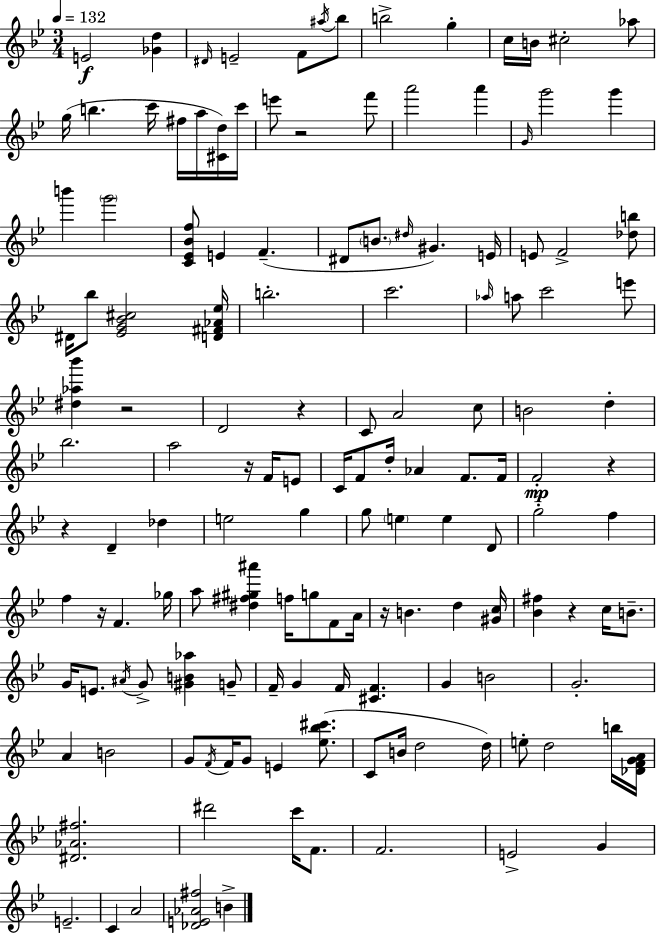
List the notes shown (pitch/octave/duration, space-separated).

E4/h [Gb4,D5]/q {D#4/s} E4/h F4/e {A#5/s} Bb5/e B5/h G5/q C5/s B4/s C#5/h Ab5/e G5/s B5/q. C6/s F#5/s A5/s [C#4,D5]/s C6/s E6/e R/h F6/e A6/h A6/q {G4/s} G6/h G6/q B6/q G6/h [C4,Eb4,Bb4,F5]/e E4/q F4/q. D#4/e B4/e. {D#5/s} G#4/q. E4/s E4/e F4/h [Db5,B5]/e D#4/s Bb5/e [Eb4,G4,Bb4,C#5]/h [D4,F#4,Ab4,Eb5]/s B5/h. C6/h. {Ab5/s} A5/e C6/h E6/e [D#5,Ab5,Bb6]/q R/h D4/h R/q C4/e A4/h C5/e B4/h D5/q Bb5/h. A5/h R/s F4/s E4/e C4/s F4/e D5/s Ab4/q F4/e. F4/s F4/h R/q R/q D4/q Db5/q E5/h G5/q G5/e E5/q E5/q D4/e G5/h F5/q F5/q R/s F4/q. Gb5/s A5/e [D#5,F#5,G#5,A#6]/q F5/s G5/e F4/e A4/s R/s B4/q. D5/q [G#4,C5]/s [Bb4,F#5]/q R/q C5/s B4/e. G4/s E4/e. {A#4/s} G4/e [G#4,B4,Ab5]/q G4/e F4/s G4/q F4/s [C#4,F4]/q. G4/q B4/h G4/h. A4/q B4/h G4/e {F4/s} F4/s G4/e E4/q [Eb5,Bb5,C#6]/e. C4/e B4/s D5/h D5/s E5/e D5/h B5/s [Db4,F4,G4,A4]/s [D#4,Ab4,F#5]/h. D#6/h C6/s F4/e. F4/h. E4/h G4/q E4/h. C4/q A4/h [Db4,E4,Ab4,F#5]/h B4/q